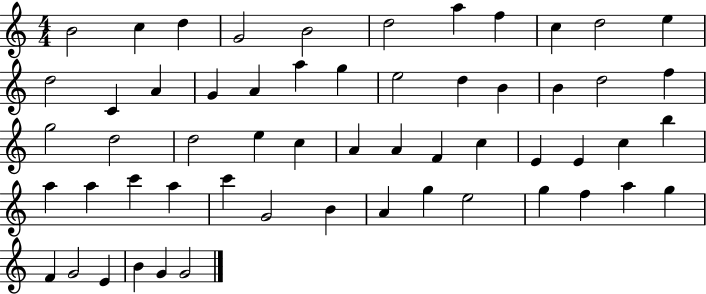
B4/h C5/q D5/q G4/h B4/h D5/h A5/q F5/q C5/q D5/h E5/q D5/h C4/q A4/q G4/q A4/q A5/q G5/q E5/h D5/q B4/q B4/q D5/h F5/q G5/h D5/h D5/h E5/q C5/q A4/q A4/q F4/q C5/q E4/q E4/q C5/q B5/q A5/q A5/q C6/q A5/q C6/q G4/h B4/q A4/q G5/q E5/h G5/q F5/q A5/q G5/q F4/q G4/h E4/q B4/q G4/q G4/h